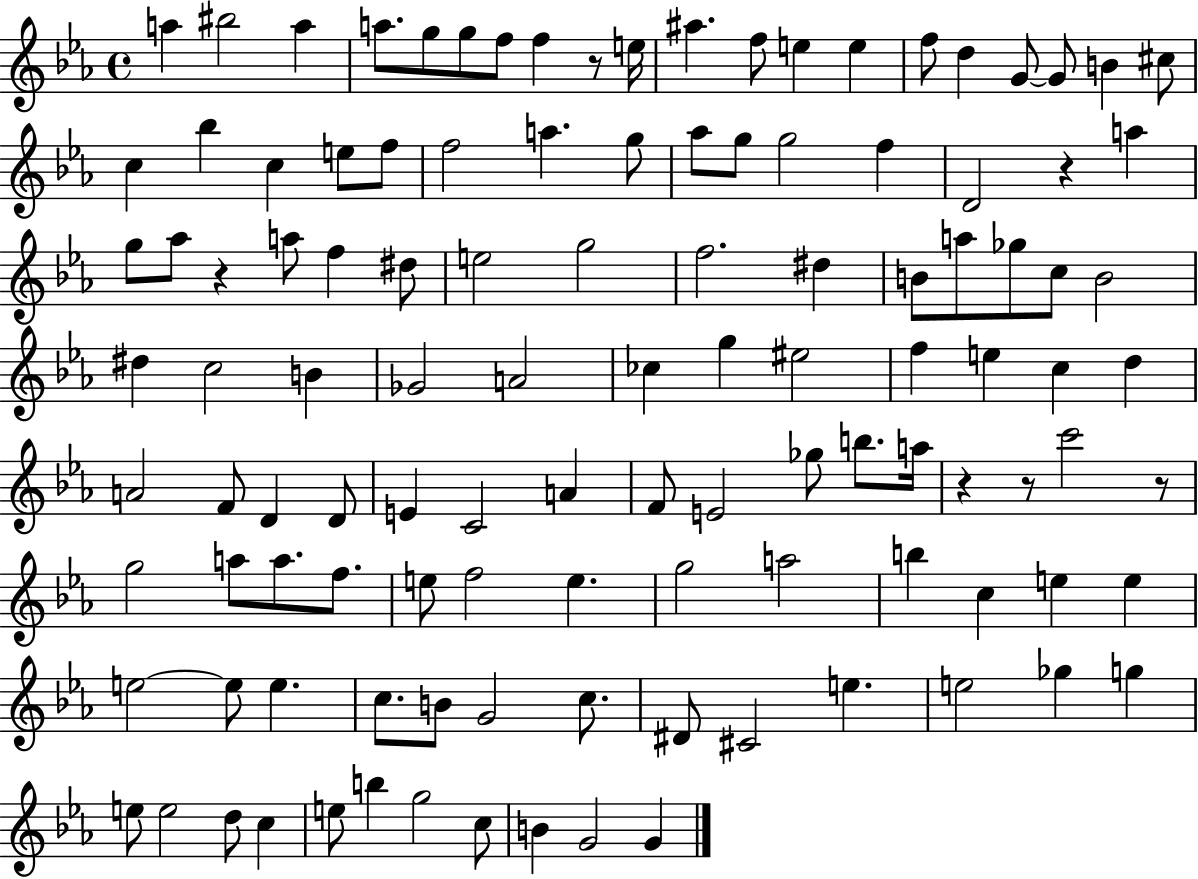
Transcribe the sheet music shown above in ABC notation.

X:1
T:
M:C
L:1/8
K:Eb
=a2 ^b4 =a2 | =a3/2 g g f f2 z =e/2 | ^a3 f =e2 =e2 | f d2 G- G =B2 ^c |
c2 b2 c2 =e f | f4 =a3 g | a g g4 f2 | D4 z2 =a2 |
g a z2 =a f2 ^d | =e4 g4 | f6 ^d2 | =B =a _g c =B4 |
^d2 c4 =B2 | _G4 =A4 | _c2 g2 ^e4 | f2 =e2 c2 d2 |
=A4 F D2 D | =E2 C4 =A2 | F =E4 _g =b3/2 =a/2 | z2 z c'4 z |
g4 =a =a3/2 f3/2 | =e f4 =e3 | g4 =a4 | =b2 c2 =e2 =e2 |
=e4- =e =e3 | c3/2 =B G4 c3/2 | ^D ^C4 =e3 | =e4 _g2 =g2 |
=e =e4 d c2 | =e =b2 g4 c | =B2 G4 G2 |]